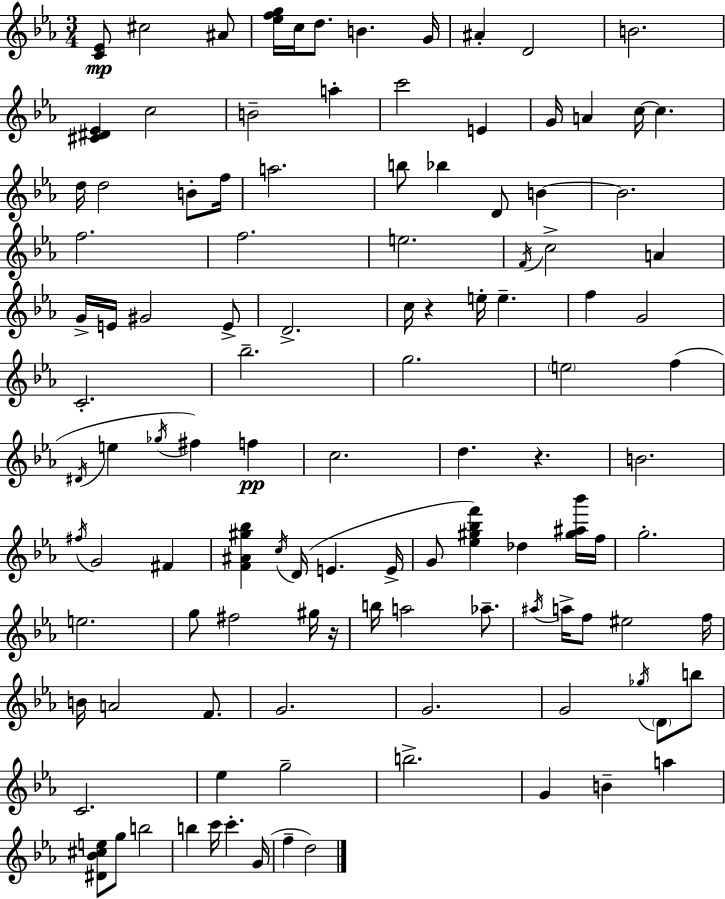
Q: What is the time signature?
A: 3/4